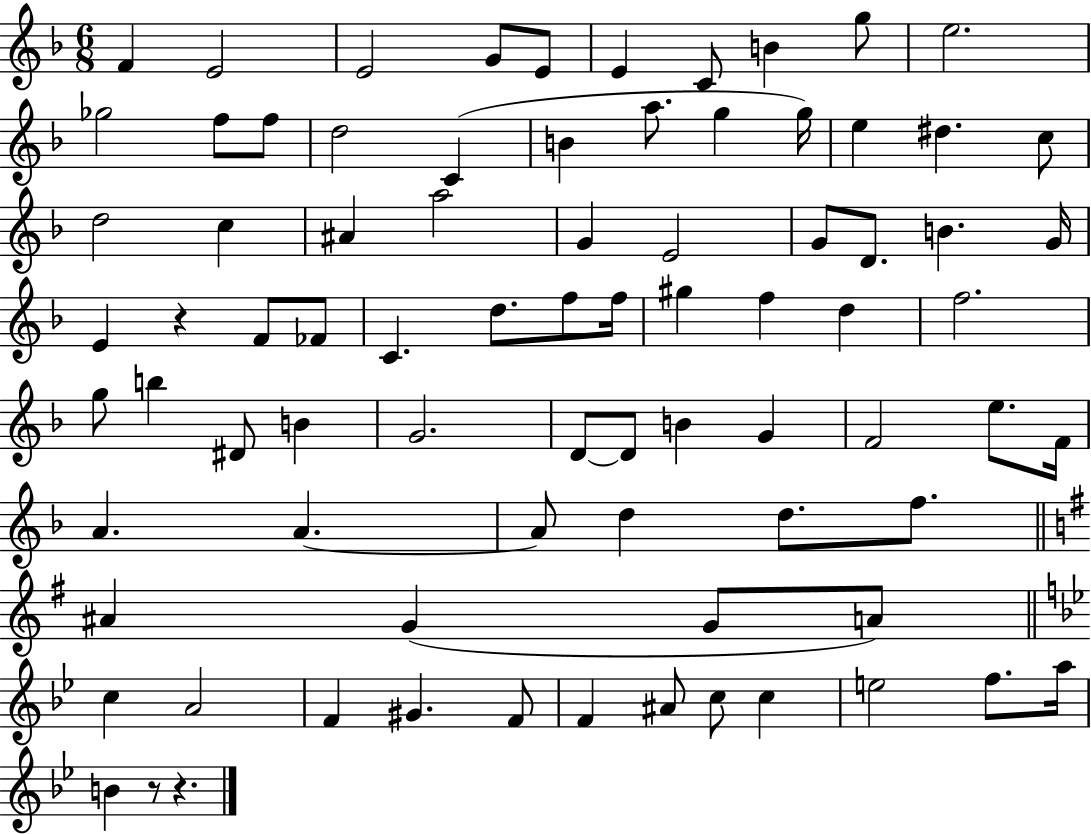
X:1
T:
M:6/8
L:1/8
K:F
F2 E4 | E4 G E | E2 C =B2 g | e6 |
_g4 f f | d4 (C2 | =B2 a3/2 g2 g/2) | e2 ^d3 c |
d4 c2 | ^A2 =a4 | G2 E4 | G D3/2 =B3 G/2 |
E2 z2 F _F | C3 d3/2 f f/2 | ^g2 f2 d2 | f6 |
g =b2 ^D =B2 | G6 | D- D =B2 G2 | F4 e3/2 F/2 |
A3 A3- | A d2 d3/2 f3/2 ||
K:Em
^A2 (G2 G =A) ||
K:Gm
c2 A4 | F2 ^G3 F | F2 ^A c c2 | =e4 f3/2 a/2 |
=B2 z z3 |]